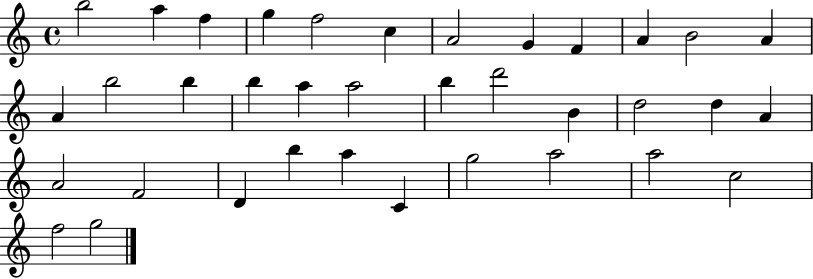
{
  \clef treble
  \time 4/4
  \defaultTimeSignature
  \key c \major
  b''2 a''4 f''4 | g''4 f''2 c''4 | a'2 g'4 f'4 | a'4 b'2 a'4 | \break a'4 b''2 b''4 | b''4 a''4 a''2 | b''4 d'''2 b'4 | d''2 d''4 a'4 | \break a'2 f'2 | d'4 b''4 a''4 c'4 | g''2 a''2 | a''2 c''2 | \break f''2 g''2 | \bar "|."
}